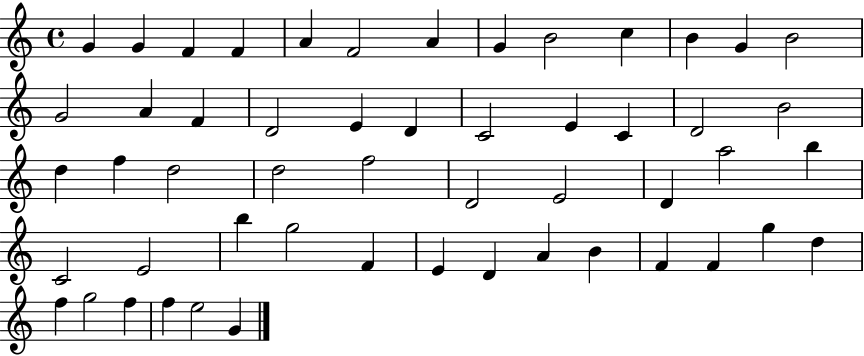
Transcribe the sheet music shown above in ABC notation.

X:1
T:
M:C
L:1/8
K:C
G2 G2 F2 F2 | A2 F4 A2 | G2 B4 c2 | B2 G2 B4 |
G4 A2 F2 | D4 E2 D2 | C4 E2 C2 | D4 B4 |
d2 f2 d4 | d4 f4 | D4 E4 | D2 a4 b2 |
C4 E4 | b2 g4 F2 | E2 D2 A2 B2 | F2 F2 g2 d2 |
f2 g4 f2 | f2 e4 G2 |]